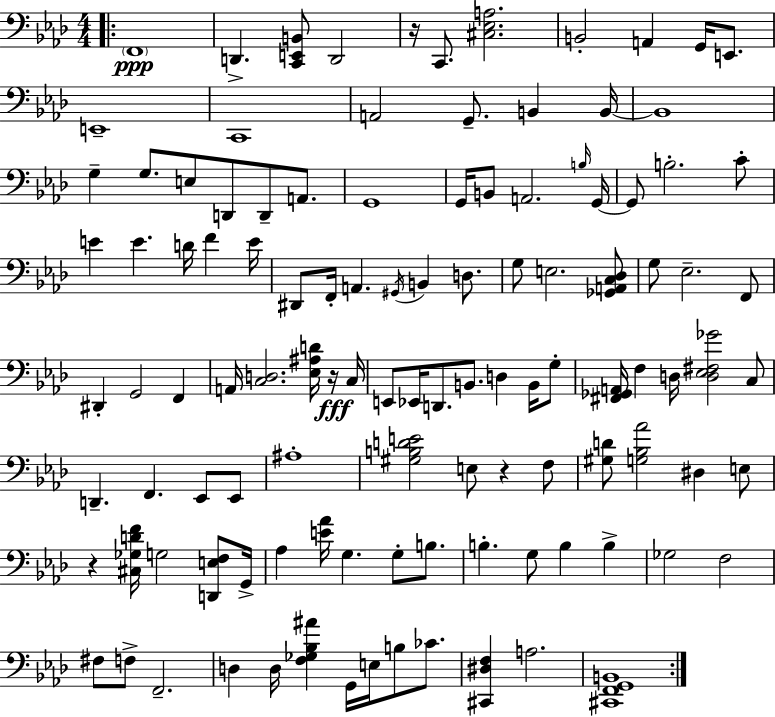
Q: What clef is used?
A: bass